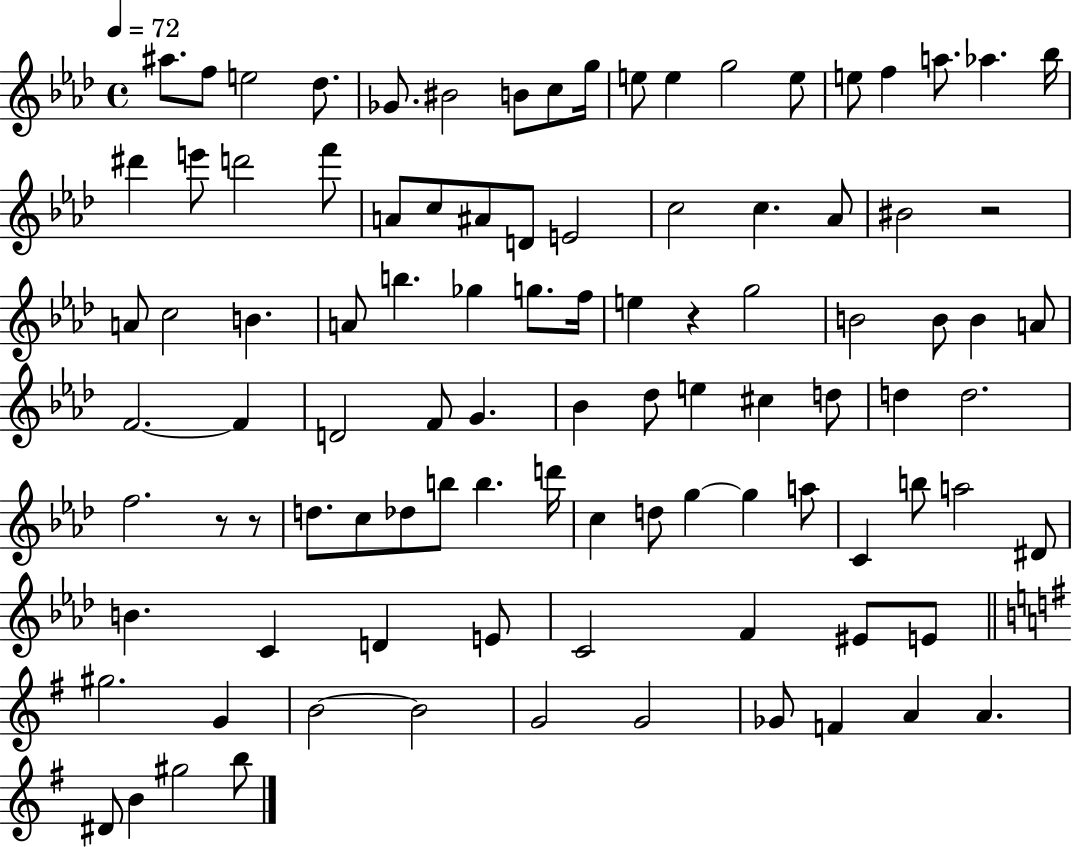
A#5/e. F5/e E5/h Db5/e. Gb4/e. B#4/h B4/e C5/e G5/s E5/e E5/q G5/h E5/e E5/e F5/q A5/e. Ab5/q. Bb5/s D#6/q E6/e D6/h F6/e A4/e C5/e A#4/e D4/e E4/h C5/h C5/q. Ab4/e B#4/h R/h A4/e C5/h B4/q. A4/e B5/q. Gb5/q G5/e. F5/s E5/q R/q G5/h B4/h B4/e B4/q A4/e F4/h. F4/q D4/h F4/e G4/q. Bb4/q Db5/e E5/q C#5/q D5/e D5/q D5/h. F5/h. R/e R/e D5/e. C5/e Db5/e B5/e B5/q. D6/s C5/q D5/e G5/q G5/q A5/e C4/q B5/e A5/h D#4/e B4/q. C4/q D4/q E4/e C4/h F4/q E#4/e E4/e G#5/h. G4/q B4/h B4/h G4/h G4/h Gb4/e F4/q A4/q A4/q. D#4/e B4/q G#5/h B5/e